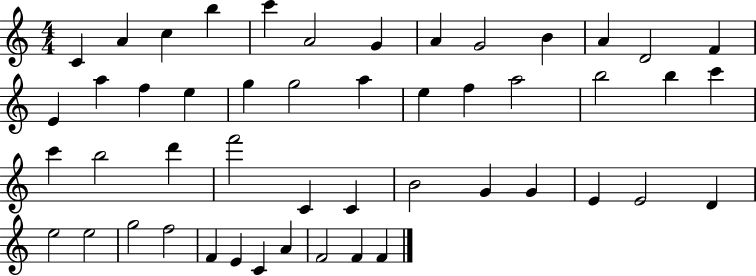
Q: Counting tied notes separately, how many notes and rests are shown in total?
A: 49